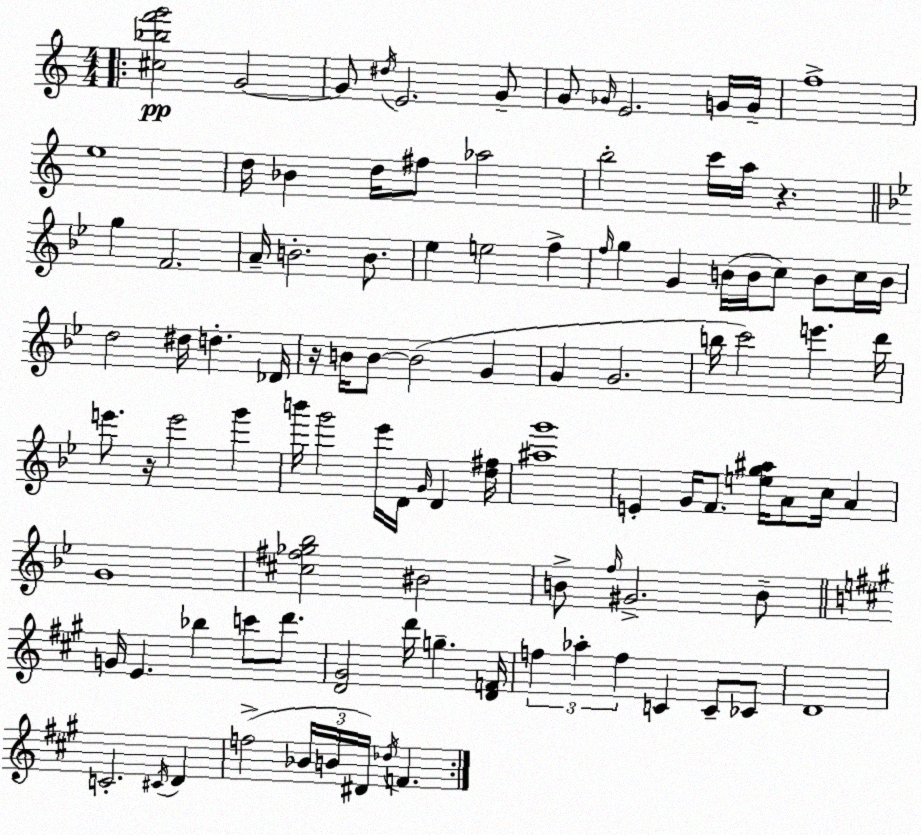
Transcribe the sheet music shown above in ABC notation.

X:1
T:
M:4/4
L:1/8
K:C
|: !pp![^c_bf'g']4 G4- | G {/^d/2} E6 !tenuto!G | G {_G/2} E6 =G/2 !tenuto!=G/2 | !accent!f8 |
e8 | d/2 _B2 d/2 ^f _a4 | .b4 c'/2 a/2 z3 ||
K:Gm
g2 F6 | !tenuto!A/2 .=B6 =B3/2 | e2 =e4 !accent!f2 | {f/2} g2 G2 (=B/2 =B/2 c) =B c/2 =B/2 |
d4 ^d/2 .=d3 _D/2 | z/2 =B/2 =B- (=B4 G2 | G2 G6 | =b/2 c'4) =e'3 d'/2 |
=e'3/2 z/2 =e'4 g'2 | =b'/2 g'4 e'/2 D/2 {G/2} D2 [d^f]/2 | [^ag']8 | .=E2 G/2 F3/2 [=eg^a]/2 =A c/2 =A2 |
G8 | [^c^f_gb]4 ^B4 | !accent!=B {f/2} !accent!^G6 !tenuto!=B ||
K:A
=G/2 E3 _b2 =c' d'3/2 | [DG]4 d'/2 !tenuto!=g3 [D=F]/2 | (3=f2 ._a2 =f2 =C2 !tenuto!=C _C | D8 |
.=C6 {/^C/2} D2 | (!accent!=f4 (3_B/2 =B/2 ^D/2) {/_d/2} =F3 :|